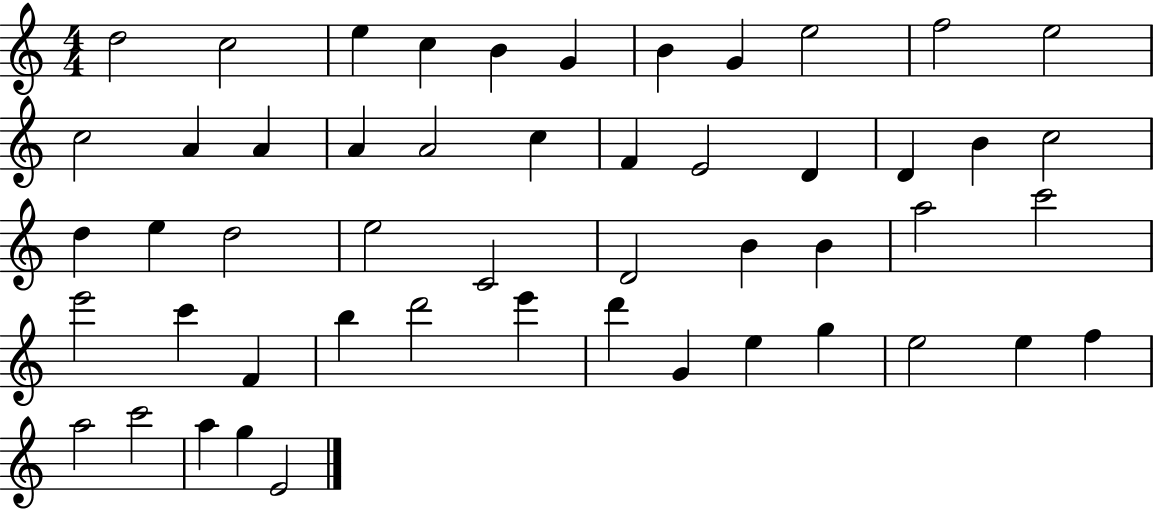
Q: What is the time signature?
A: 4/4